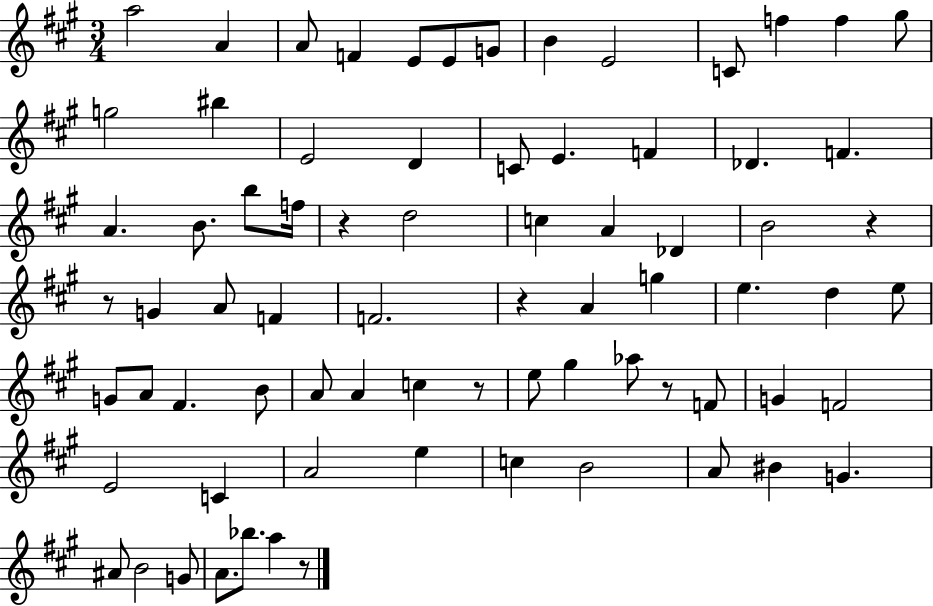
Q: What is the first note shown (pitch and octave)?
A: A5